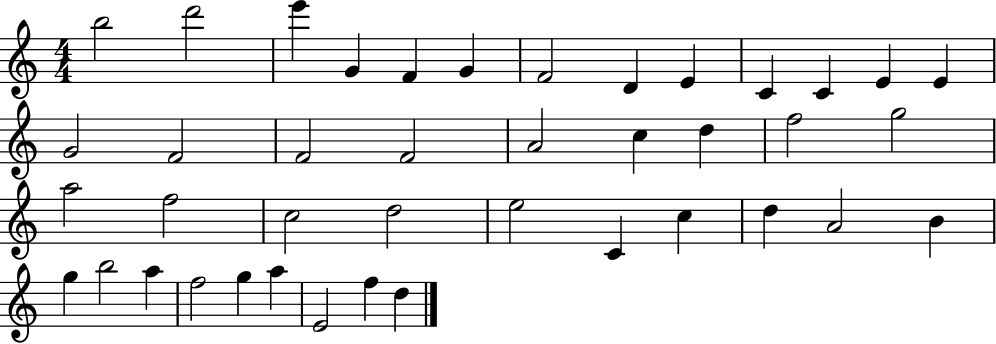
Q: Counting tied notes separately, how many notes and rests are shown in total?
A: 41